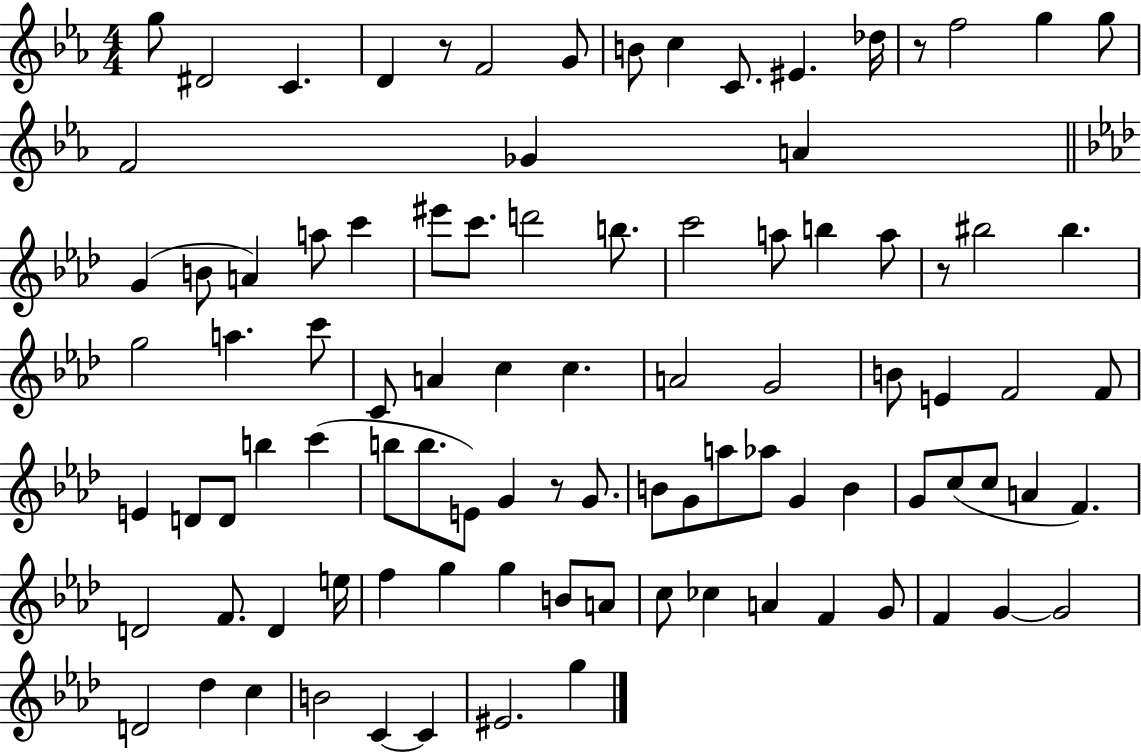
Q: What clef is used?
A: treble